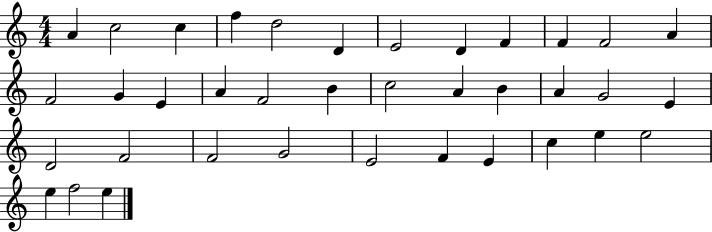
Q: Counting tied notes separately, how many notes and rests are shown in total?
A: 37